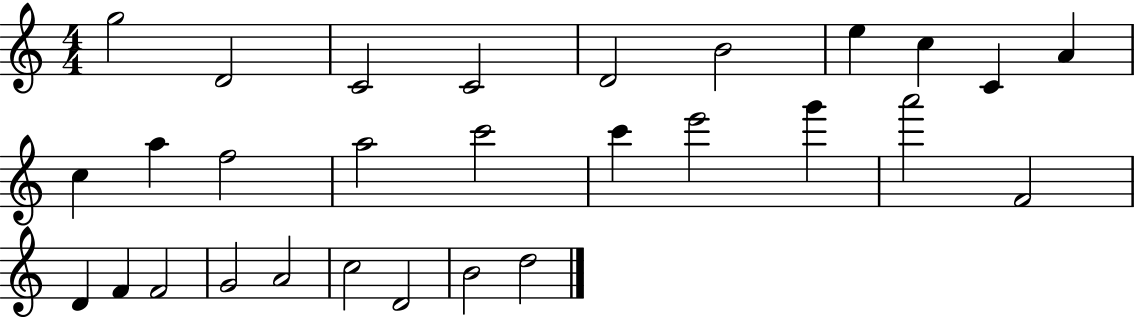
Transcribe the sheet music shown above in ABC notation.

X:1
T:
M:4/4
L:1/8
K:C
g4 D4 | C4 C4 | D4 B4 | e2 c2 C2 A2 |
c2 a2 f4 | a4 c'4 | c'2 e'4 g'2 | a'4 F4 |
D2 F2 F4 | G4 A4 | c4 D4 | B4 d4 |]